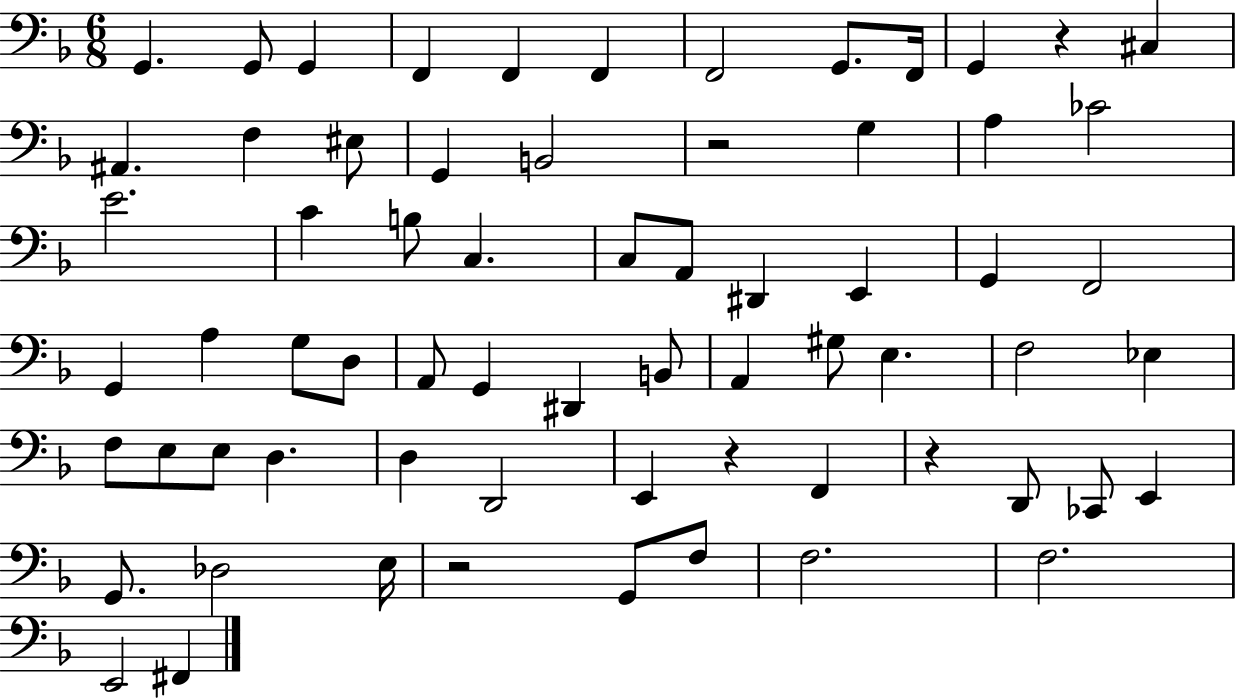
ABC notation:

X:1
T:
M:6/8
L:1/8
K:F clef=bass
G,,3 G,, G,,2 | F,,2 F,,2 F,,2 | F,,4 G,,3/2 F,,/2 | G,,2 z2 ^C,2 |
^A,,3 F,2 ^E, | G,,2 =B,,4 | z4 G,2 | A,2 _C4 |
E6 | C2 =B, C,3 | C, A,, ^D,,2 E,,2 | G,,2 F,,4 |
G,,2 A,2 G, D, | A,, G,,2 ^D,,2 =B,, | A,,2 ^G, E,3 | F,4 _E,2 |
F, E, E, D,3 | D,2 D,,4 | E,,2 z2 F,,2 | z2 D,, _C,, E,,2 |
G,,3/2 _D,4 E,/2 | z4 G,, F, | F,6 | F,6 |
E,,4 ^F,,2 |]